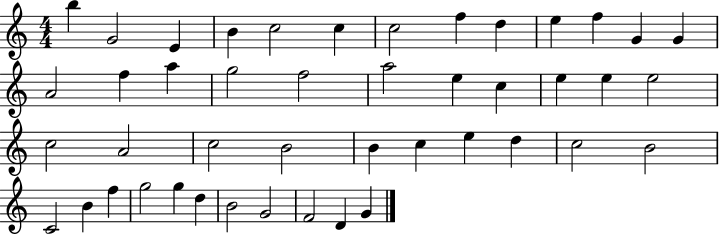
X:1
T:
M:4/4
L:1/8
K:C
b2 G4 E2 | B2 c4 c2 | c4 f2 d2 | e2 f2 G2 G2 |
A4 f2 a2 | g4 f4 | a4 e2 c2 | e2 e2 e4 |
c4 A4 | c4 B4 | B2 c2 e2 d2 | c4 B4 |
C4 B2 f2 | g4 g2 d2 | B4 G4 | F4 D2 G2 |]